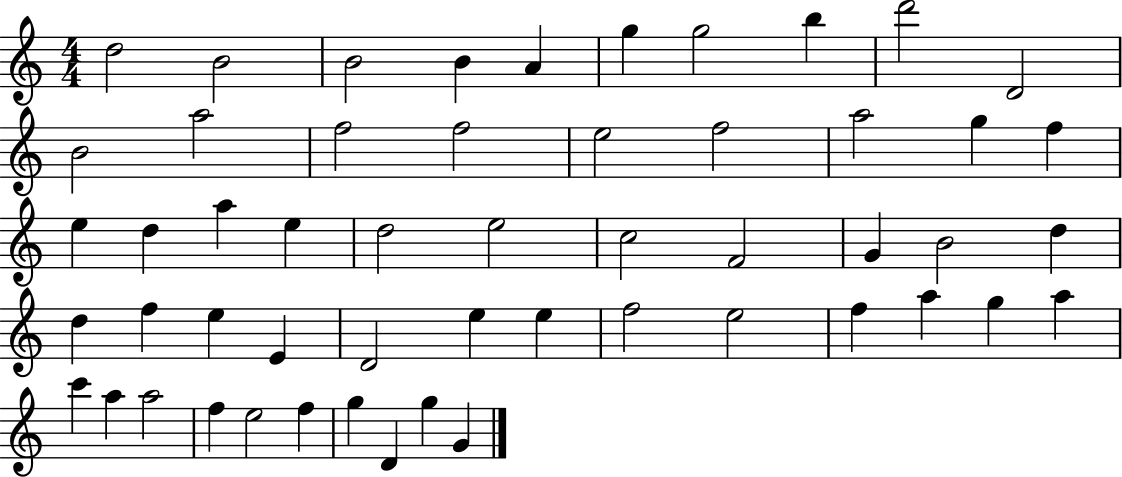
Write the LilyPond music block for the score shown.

{
  \clef treble
  \numericTimeSignature
  \time 4/4
  \key c \major
  d''2 b'2 | b'2 b'4 a'4 | g''4 g''2 b''4 | d'''2 d'2 | \break b'2 a''2 | f''2 f''2 | e''2 f''2 | a''2 g''4 f''4 | \break e''4 d''4 a''4 e''4 | d''2 e''2 | c''2 f'2 | g'4 b'2 d''4 | \break d''4 f''4 e''4 e'4 | d'2 e''4 e''4 | f''2 e''2 | f''4 a''4 g''4 a''4 | \break c'''4 a''4 a''2 | f''4 e''2 f''4 | g''4 d'4 g''4 g'4 | \bar "|."
}